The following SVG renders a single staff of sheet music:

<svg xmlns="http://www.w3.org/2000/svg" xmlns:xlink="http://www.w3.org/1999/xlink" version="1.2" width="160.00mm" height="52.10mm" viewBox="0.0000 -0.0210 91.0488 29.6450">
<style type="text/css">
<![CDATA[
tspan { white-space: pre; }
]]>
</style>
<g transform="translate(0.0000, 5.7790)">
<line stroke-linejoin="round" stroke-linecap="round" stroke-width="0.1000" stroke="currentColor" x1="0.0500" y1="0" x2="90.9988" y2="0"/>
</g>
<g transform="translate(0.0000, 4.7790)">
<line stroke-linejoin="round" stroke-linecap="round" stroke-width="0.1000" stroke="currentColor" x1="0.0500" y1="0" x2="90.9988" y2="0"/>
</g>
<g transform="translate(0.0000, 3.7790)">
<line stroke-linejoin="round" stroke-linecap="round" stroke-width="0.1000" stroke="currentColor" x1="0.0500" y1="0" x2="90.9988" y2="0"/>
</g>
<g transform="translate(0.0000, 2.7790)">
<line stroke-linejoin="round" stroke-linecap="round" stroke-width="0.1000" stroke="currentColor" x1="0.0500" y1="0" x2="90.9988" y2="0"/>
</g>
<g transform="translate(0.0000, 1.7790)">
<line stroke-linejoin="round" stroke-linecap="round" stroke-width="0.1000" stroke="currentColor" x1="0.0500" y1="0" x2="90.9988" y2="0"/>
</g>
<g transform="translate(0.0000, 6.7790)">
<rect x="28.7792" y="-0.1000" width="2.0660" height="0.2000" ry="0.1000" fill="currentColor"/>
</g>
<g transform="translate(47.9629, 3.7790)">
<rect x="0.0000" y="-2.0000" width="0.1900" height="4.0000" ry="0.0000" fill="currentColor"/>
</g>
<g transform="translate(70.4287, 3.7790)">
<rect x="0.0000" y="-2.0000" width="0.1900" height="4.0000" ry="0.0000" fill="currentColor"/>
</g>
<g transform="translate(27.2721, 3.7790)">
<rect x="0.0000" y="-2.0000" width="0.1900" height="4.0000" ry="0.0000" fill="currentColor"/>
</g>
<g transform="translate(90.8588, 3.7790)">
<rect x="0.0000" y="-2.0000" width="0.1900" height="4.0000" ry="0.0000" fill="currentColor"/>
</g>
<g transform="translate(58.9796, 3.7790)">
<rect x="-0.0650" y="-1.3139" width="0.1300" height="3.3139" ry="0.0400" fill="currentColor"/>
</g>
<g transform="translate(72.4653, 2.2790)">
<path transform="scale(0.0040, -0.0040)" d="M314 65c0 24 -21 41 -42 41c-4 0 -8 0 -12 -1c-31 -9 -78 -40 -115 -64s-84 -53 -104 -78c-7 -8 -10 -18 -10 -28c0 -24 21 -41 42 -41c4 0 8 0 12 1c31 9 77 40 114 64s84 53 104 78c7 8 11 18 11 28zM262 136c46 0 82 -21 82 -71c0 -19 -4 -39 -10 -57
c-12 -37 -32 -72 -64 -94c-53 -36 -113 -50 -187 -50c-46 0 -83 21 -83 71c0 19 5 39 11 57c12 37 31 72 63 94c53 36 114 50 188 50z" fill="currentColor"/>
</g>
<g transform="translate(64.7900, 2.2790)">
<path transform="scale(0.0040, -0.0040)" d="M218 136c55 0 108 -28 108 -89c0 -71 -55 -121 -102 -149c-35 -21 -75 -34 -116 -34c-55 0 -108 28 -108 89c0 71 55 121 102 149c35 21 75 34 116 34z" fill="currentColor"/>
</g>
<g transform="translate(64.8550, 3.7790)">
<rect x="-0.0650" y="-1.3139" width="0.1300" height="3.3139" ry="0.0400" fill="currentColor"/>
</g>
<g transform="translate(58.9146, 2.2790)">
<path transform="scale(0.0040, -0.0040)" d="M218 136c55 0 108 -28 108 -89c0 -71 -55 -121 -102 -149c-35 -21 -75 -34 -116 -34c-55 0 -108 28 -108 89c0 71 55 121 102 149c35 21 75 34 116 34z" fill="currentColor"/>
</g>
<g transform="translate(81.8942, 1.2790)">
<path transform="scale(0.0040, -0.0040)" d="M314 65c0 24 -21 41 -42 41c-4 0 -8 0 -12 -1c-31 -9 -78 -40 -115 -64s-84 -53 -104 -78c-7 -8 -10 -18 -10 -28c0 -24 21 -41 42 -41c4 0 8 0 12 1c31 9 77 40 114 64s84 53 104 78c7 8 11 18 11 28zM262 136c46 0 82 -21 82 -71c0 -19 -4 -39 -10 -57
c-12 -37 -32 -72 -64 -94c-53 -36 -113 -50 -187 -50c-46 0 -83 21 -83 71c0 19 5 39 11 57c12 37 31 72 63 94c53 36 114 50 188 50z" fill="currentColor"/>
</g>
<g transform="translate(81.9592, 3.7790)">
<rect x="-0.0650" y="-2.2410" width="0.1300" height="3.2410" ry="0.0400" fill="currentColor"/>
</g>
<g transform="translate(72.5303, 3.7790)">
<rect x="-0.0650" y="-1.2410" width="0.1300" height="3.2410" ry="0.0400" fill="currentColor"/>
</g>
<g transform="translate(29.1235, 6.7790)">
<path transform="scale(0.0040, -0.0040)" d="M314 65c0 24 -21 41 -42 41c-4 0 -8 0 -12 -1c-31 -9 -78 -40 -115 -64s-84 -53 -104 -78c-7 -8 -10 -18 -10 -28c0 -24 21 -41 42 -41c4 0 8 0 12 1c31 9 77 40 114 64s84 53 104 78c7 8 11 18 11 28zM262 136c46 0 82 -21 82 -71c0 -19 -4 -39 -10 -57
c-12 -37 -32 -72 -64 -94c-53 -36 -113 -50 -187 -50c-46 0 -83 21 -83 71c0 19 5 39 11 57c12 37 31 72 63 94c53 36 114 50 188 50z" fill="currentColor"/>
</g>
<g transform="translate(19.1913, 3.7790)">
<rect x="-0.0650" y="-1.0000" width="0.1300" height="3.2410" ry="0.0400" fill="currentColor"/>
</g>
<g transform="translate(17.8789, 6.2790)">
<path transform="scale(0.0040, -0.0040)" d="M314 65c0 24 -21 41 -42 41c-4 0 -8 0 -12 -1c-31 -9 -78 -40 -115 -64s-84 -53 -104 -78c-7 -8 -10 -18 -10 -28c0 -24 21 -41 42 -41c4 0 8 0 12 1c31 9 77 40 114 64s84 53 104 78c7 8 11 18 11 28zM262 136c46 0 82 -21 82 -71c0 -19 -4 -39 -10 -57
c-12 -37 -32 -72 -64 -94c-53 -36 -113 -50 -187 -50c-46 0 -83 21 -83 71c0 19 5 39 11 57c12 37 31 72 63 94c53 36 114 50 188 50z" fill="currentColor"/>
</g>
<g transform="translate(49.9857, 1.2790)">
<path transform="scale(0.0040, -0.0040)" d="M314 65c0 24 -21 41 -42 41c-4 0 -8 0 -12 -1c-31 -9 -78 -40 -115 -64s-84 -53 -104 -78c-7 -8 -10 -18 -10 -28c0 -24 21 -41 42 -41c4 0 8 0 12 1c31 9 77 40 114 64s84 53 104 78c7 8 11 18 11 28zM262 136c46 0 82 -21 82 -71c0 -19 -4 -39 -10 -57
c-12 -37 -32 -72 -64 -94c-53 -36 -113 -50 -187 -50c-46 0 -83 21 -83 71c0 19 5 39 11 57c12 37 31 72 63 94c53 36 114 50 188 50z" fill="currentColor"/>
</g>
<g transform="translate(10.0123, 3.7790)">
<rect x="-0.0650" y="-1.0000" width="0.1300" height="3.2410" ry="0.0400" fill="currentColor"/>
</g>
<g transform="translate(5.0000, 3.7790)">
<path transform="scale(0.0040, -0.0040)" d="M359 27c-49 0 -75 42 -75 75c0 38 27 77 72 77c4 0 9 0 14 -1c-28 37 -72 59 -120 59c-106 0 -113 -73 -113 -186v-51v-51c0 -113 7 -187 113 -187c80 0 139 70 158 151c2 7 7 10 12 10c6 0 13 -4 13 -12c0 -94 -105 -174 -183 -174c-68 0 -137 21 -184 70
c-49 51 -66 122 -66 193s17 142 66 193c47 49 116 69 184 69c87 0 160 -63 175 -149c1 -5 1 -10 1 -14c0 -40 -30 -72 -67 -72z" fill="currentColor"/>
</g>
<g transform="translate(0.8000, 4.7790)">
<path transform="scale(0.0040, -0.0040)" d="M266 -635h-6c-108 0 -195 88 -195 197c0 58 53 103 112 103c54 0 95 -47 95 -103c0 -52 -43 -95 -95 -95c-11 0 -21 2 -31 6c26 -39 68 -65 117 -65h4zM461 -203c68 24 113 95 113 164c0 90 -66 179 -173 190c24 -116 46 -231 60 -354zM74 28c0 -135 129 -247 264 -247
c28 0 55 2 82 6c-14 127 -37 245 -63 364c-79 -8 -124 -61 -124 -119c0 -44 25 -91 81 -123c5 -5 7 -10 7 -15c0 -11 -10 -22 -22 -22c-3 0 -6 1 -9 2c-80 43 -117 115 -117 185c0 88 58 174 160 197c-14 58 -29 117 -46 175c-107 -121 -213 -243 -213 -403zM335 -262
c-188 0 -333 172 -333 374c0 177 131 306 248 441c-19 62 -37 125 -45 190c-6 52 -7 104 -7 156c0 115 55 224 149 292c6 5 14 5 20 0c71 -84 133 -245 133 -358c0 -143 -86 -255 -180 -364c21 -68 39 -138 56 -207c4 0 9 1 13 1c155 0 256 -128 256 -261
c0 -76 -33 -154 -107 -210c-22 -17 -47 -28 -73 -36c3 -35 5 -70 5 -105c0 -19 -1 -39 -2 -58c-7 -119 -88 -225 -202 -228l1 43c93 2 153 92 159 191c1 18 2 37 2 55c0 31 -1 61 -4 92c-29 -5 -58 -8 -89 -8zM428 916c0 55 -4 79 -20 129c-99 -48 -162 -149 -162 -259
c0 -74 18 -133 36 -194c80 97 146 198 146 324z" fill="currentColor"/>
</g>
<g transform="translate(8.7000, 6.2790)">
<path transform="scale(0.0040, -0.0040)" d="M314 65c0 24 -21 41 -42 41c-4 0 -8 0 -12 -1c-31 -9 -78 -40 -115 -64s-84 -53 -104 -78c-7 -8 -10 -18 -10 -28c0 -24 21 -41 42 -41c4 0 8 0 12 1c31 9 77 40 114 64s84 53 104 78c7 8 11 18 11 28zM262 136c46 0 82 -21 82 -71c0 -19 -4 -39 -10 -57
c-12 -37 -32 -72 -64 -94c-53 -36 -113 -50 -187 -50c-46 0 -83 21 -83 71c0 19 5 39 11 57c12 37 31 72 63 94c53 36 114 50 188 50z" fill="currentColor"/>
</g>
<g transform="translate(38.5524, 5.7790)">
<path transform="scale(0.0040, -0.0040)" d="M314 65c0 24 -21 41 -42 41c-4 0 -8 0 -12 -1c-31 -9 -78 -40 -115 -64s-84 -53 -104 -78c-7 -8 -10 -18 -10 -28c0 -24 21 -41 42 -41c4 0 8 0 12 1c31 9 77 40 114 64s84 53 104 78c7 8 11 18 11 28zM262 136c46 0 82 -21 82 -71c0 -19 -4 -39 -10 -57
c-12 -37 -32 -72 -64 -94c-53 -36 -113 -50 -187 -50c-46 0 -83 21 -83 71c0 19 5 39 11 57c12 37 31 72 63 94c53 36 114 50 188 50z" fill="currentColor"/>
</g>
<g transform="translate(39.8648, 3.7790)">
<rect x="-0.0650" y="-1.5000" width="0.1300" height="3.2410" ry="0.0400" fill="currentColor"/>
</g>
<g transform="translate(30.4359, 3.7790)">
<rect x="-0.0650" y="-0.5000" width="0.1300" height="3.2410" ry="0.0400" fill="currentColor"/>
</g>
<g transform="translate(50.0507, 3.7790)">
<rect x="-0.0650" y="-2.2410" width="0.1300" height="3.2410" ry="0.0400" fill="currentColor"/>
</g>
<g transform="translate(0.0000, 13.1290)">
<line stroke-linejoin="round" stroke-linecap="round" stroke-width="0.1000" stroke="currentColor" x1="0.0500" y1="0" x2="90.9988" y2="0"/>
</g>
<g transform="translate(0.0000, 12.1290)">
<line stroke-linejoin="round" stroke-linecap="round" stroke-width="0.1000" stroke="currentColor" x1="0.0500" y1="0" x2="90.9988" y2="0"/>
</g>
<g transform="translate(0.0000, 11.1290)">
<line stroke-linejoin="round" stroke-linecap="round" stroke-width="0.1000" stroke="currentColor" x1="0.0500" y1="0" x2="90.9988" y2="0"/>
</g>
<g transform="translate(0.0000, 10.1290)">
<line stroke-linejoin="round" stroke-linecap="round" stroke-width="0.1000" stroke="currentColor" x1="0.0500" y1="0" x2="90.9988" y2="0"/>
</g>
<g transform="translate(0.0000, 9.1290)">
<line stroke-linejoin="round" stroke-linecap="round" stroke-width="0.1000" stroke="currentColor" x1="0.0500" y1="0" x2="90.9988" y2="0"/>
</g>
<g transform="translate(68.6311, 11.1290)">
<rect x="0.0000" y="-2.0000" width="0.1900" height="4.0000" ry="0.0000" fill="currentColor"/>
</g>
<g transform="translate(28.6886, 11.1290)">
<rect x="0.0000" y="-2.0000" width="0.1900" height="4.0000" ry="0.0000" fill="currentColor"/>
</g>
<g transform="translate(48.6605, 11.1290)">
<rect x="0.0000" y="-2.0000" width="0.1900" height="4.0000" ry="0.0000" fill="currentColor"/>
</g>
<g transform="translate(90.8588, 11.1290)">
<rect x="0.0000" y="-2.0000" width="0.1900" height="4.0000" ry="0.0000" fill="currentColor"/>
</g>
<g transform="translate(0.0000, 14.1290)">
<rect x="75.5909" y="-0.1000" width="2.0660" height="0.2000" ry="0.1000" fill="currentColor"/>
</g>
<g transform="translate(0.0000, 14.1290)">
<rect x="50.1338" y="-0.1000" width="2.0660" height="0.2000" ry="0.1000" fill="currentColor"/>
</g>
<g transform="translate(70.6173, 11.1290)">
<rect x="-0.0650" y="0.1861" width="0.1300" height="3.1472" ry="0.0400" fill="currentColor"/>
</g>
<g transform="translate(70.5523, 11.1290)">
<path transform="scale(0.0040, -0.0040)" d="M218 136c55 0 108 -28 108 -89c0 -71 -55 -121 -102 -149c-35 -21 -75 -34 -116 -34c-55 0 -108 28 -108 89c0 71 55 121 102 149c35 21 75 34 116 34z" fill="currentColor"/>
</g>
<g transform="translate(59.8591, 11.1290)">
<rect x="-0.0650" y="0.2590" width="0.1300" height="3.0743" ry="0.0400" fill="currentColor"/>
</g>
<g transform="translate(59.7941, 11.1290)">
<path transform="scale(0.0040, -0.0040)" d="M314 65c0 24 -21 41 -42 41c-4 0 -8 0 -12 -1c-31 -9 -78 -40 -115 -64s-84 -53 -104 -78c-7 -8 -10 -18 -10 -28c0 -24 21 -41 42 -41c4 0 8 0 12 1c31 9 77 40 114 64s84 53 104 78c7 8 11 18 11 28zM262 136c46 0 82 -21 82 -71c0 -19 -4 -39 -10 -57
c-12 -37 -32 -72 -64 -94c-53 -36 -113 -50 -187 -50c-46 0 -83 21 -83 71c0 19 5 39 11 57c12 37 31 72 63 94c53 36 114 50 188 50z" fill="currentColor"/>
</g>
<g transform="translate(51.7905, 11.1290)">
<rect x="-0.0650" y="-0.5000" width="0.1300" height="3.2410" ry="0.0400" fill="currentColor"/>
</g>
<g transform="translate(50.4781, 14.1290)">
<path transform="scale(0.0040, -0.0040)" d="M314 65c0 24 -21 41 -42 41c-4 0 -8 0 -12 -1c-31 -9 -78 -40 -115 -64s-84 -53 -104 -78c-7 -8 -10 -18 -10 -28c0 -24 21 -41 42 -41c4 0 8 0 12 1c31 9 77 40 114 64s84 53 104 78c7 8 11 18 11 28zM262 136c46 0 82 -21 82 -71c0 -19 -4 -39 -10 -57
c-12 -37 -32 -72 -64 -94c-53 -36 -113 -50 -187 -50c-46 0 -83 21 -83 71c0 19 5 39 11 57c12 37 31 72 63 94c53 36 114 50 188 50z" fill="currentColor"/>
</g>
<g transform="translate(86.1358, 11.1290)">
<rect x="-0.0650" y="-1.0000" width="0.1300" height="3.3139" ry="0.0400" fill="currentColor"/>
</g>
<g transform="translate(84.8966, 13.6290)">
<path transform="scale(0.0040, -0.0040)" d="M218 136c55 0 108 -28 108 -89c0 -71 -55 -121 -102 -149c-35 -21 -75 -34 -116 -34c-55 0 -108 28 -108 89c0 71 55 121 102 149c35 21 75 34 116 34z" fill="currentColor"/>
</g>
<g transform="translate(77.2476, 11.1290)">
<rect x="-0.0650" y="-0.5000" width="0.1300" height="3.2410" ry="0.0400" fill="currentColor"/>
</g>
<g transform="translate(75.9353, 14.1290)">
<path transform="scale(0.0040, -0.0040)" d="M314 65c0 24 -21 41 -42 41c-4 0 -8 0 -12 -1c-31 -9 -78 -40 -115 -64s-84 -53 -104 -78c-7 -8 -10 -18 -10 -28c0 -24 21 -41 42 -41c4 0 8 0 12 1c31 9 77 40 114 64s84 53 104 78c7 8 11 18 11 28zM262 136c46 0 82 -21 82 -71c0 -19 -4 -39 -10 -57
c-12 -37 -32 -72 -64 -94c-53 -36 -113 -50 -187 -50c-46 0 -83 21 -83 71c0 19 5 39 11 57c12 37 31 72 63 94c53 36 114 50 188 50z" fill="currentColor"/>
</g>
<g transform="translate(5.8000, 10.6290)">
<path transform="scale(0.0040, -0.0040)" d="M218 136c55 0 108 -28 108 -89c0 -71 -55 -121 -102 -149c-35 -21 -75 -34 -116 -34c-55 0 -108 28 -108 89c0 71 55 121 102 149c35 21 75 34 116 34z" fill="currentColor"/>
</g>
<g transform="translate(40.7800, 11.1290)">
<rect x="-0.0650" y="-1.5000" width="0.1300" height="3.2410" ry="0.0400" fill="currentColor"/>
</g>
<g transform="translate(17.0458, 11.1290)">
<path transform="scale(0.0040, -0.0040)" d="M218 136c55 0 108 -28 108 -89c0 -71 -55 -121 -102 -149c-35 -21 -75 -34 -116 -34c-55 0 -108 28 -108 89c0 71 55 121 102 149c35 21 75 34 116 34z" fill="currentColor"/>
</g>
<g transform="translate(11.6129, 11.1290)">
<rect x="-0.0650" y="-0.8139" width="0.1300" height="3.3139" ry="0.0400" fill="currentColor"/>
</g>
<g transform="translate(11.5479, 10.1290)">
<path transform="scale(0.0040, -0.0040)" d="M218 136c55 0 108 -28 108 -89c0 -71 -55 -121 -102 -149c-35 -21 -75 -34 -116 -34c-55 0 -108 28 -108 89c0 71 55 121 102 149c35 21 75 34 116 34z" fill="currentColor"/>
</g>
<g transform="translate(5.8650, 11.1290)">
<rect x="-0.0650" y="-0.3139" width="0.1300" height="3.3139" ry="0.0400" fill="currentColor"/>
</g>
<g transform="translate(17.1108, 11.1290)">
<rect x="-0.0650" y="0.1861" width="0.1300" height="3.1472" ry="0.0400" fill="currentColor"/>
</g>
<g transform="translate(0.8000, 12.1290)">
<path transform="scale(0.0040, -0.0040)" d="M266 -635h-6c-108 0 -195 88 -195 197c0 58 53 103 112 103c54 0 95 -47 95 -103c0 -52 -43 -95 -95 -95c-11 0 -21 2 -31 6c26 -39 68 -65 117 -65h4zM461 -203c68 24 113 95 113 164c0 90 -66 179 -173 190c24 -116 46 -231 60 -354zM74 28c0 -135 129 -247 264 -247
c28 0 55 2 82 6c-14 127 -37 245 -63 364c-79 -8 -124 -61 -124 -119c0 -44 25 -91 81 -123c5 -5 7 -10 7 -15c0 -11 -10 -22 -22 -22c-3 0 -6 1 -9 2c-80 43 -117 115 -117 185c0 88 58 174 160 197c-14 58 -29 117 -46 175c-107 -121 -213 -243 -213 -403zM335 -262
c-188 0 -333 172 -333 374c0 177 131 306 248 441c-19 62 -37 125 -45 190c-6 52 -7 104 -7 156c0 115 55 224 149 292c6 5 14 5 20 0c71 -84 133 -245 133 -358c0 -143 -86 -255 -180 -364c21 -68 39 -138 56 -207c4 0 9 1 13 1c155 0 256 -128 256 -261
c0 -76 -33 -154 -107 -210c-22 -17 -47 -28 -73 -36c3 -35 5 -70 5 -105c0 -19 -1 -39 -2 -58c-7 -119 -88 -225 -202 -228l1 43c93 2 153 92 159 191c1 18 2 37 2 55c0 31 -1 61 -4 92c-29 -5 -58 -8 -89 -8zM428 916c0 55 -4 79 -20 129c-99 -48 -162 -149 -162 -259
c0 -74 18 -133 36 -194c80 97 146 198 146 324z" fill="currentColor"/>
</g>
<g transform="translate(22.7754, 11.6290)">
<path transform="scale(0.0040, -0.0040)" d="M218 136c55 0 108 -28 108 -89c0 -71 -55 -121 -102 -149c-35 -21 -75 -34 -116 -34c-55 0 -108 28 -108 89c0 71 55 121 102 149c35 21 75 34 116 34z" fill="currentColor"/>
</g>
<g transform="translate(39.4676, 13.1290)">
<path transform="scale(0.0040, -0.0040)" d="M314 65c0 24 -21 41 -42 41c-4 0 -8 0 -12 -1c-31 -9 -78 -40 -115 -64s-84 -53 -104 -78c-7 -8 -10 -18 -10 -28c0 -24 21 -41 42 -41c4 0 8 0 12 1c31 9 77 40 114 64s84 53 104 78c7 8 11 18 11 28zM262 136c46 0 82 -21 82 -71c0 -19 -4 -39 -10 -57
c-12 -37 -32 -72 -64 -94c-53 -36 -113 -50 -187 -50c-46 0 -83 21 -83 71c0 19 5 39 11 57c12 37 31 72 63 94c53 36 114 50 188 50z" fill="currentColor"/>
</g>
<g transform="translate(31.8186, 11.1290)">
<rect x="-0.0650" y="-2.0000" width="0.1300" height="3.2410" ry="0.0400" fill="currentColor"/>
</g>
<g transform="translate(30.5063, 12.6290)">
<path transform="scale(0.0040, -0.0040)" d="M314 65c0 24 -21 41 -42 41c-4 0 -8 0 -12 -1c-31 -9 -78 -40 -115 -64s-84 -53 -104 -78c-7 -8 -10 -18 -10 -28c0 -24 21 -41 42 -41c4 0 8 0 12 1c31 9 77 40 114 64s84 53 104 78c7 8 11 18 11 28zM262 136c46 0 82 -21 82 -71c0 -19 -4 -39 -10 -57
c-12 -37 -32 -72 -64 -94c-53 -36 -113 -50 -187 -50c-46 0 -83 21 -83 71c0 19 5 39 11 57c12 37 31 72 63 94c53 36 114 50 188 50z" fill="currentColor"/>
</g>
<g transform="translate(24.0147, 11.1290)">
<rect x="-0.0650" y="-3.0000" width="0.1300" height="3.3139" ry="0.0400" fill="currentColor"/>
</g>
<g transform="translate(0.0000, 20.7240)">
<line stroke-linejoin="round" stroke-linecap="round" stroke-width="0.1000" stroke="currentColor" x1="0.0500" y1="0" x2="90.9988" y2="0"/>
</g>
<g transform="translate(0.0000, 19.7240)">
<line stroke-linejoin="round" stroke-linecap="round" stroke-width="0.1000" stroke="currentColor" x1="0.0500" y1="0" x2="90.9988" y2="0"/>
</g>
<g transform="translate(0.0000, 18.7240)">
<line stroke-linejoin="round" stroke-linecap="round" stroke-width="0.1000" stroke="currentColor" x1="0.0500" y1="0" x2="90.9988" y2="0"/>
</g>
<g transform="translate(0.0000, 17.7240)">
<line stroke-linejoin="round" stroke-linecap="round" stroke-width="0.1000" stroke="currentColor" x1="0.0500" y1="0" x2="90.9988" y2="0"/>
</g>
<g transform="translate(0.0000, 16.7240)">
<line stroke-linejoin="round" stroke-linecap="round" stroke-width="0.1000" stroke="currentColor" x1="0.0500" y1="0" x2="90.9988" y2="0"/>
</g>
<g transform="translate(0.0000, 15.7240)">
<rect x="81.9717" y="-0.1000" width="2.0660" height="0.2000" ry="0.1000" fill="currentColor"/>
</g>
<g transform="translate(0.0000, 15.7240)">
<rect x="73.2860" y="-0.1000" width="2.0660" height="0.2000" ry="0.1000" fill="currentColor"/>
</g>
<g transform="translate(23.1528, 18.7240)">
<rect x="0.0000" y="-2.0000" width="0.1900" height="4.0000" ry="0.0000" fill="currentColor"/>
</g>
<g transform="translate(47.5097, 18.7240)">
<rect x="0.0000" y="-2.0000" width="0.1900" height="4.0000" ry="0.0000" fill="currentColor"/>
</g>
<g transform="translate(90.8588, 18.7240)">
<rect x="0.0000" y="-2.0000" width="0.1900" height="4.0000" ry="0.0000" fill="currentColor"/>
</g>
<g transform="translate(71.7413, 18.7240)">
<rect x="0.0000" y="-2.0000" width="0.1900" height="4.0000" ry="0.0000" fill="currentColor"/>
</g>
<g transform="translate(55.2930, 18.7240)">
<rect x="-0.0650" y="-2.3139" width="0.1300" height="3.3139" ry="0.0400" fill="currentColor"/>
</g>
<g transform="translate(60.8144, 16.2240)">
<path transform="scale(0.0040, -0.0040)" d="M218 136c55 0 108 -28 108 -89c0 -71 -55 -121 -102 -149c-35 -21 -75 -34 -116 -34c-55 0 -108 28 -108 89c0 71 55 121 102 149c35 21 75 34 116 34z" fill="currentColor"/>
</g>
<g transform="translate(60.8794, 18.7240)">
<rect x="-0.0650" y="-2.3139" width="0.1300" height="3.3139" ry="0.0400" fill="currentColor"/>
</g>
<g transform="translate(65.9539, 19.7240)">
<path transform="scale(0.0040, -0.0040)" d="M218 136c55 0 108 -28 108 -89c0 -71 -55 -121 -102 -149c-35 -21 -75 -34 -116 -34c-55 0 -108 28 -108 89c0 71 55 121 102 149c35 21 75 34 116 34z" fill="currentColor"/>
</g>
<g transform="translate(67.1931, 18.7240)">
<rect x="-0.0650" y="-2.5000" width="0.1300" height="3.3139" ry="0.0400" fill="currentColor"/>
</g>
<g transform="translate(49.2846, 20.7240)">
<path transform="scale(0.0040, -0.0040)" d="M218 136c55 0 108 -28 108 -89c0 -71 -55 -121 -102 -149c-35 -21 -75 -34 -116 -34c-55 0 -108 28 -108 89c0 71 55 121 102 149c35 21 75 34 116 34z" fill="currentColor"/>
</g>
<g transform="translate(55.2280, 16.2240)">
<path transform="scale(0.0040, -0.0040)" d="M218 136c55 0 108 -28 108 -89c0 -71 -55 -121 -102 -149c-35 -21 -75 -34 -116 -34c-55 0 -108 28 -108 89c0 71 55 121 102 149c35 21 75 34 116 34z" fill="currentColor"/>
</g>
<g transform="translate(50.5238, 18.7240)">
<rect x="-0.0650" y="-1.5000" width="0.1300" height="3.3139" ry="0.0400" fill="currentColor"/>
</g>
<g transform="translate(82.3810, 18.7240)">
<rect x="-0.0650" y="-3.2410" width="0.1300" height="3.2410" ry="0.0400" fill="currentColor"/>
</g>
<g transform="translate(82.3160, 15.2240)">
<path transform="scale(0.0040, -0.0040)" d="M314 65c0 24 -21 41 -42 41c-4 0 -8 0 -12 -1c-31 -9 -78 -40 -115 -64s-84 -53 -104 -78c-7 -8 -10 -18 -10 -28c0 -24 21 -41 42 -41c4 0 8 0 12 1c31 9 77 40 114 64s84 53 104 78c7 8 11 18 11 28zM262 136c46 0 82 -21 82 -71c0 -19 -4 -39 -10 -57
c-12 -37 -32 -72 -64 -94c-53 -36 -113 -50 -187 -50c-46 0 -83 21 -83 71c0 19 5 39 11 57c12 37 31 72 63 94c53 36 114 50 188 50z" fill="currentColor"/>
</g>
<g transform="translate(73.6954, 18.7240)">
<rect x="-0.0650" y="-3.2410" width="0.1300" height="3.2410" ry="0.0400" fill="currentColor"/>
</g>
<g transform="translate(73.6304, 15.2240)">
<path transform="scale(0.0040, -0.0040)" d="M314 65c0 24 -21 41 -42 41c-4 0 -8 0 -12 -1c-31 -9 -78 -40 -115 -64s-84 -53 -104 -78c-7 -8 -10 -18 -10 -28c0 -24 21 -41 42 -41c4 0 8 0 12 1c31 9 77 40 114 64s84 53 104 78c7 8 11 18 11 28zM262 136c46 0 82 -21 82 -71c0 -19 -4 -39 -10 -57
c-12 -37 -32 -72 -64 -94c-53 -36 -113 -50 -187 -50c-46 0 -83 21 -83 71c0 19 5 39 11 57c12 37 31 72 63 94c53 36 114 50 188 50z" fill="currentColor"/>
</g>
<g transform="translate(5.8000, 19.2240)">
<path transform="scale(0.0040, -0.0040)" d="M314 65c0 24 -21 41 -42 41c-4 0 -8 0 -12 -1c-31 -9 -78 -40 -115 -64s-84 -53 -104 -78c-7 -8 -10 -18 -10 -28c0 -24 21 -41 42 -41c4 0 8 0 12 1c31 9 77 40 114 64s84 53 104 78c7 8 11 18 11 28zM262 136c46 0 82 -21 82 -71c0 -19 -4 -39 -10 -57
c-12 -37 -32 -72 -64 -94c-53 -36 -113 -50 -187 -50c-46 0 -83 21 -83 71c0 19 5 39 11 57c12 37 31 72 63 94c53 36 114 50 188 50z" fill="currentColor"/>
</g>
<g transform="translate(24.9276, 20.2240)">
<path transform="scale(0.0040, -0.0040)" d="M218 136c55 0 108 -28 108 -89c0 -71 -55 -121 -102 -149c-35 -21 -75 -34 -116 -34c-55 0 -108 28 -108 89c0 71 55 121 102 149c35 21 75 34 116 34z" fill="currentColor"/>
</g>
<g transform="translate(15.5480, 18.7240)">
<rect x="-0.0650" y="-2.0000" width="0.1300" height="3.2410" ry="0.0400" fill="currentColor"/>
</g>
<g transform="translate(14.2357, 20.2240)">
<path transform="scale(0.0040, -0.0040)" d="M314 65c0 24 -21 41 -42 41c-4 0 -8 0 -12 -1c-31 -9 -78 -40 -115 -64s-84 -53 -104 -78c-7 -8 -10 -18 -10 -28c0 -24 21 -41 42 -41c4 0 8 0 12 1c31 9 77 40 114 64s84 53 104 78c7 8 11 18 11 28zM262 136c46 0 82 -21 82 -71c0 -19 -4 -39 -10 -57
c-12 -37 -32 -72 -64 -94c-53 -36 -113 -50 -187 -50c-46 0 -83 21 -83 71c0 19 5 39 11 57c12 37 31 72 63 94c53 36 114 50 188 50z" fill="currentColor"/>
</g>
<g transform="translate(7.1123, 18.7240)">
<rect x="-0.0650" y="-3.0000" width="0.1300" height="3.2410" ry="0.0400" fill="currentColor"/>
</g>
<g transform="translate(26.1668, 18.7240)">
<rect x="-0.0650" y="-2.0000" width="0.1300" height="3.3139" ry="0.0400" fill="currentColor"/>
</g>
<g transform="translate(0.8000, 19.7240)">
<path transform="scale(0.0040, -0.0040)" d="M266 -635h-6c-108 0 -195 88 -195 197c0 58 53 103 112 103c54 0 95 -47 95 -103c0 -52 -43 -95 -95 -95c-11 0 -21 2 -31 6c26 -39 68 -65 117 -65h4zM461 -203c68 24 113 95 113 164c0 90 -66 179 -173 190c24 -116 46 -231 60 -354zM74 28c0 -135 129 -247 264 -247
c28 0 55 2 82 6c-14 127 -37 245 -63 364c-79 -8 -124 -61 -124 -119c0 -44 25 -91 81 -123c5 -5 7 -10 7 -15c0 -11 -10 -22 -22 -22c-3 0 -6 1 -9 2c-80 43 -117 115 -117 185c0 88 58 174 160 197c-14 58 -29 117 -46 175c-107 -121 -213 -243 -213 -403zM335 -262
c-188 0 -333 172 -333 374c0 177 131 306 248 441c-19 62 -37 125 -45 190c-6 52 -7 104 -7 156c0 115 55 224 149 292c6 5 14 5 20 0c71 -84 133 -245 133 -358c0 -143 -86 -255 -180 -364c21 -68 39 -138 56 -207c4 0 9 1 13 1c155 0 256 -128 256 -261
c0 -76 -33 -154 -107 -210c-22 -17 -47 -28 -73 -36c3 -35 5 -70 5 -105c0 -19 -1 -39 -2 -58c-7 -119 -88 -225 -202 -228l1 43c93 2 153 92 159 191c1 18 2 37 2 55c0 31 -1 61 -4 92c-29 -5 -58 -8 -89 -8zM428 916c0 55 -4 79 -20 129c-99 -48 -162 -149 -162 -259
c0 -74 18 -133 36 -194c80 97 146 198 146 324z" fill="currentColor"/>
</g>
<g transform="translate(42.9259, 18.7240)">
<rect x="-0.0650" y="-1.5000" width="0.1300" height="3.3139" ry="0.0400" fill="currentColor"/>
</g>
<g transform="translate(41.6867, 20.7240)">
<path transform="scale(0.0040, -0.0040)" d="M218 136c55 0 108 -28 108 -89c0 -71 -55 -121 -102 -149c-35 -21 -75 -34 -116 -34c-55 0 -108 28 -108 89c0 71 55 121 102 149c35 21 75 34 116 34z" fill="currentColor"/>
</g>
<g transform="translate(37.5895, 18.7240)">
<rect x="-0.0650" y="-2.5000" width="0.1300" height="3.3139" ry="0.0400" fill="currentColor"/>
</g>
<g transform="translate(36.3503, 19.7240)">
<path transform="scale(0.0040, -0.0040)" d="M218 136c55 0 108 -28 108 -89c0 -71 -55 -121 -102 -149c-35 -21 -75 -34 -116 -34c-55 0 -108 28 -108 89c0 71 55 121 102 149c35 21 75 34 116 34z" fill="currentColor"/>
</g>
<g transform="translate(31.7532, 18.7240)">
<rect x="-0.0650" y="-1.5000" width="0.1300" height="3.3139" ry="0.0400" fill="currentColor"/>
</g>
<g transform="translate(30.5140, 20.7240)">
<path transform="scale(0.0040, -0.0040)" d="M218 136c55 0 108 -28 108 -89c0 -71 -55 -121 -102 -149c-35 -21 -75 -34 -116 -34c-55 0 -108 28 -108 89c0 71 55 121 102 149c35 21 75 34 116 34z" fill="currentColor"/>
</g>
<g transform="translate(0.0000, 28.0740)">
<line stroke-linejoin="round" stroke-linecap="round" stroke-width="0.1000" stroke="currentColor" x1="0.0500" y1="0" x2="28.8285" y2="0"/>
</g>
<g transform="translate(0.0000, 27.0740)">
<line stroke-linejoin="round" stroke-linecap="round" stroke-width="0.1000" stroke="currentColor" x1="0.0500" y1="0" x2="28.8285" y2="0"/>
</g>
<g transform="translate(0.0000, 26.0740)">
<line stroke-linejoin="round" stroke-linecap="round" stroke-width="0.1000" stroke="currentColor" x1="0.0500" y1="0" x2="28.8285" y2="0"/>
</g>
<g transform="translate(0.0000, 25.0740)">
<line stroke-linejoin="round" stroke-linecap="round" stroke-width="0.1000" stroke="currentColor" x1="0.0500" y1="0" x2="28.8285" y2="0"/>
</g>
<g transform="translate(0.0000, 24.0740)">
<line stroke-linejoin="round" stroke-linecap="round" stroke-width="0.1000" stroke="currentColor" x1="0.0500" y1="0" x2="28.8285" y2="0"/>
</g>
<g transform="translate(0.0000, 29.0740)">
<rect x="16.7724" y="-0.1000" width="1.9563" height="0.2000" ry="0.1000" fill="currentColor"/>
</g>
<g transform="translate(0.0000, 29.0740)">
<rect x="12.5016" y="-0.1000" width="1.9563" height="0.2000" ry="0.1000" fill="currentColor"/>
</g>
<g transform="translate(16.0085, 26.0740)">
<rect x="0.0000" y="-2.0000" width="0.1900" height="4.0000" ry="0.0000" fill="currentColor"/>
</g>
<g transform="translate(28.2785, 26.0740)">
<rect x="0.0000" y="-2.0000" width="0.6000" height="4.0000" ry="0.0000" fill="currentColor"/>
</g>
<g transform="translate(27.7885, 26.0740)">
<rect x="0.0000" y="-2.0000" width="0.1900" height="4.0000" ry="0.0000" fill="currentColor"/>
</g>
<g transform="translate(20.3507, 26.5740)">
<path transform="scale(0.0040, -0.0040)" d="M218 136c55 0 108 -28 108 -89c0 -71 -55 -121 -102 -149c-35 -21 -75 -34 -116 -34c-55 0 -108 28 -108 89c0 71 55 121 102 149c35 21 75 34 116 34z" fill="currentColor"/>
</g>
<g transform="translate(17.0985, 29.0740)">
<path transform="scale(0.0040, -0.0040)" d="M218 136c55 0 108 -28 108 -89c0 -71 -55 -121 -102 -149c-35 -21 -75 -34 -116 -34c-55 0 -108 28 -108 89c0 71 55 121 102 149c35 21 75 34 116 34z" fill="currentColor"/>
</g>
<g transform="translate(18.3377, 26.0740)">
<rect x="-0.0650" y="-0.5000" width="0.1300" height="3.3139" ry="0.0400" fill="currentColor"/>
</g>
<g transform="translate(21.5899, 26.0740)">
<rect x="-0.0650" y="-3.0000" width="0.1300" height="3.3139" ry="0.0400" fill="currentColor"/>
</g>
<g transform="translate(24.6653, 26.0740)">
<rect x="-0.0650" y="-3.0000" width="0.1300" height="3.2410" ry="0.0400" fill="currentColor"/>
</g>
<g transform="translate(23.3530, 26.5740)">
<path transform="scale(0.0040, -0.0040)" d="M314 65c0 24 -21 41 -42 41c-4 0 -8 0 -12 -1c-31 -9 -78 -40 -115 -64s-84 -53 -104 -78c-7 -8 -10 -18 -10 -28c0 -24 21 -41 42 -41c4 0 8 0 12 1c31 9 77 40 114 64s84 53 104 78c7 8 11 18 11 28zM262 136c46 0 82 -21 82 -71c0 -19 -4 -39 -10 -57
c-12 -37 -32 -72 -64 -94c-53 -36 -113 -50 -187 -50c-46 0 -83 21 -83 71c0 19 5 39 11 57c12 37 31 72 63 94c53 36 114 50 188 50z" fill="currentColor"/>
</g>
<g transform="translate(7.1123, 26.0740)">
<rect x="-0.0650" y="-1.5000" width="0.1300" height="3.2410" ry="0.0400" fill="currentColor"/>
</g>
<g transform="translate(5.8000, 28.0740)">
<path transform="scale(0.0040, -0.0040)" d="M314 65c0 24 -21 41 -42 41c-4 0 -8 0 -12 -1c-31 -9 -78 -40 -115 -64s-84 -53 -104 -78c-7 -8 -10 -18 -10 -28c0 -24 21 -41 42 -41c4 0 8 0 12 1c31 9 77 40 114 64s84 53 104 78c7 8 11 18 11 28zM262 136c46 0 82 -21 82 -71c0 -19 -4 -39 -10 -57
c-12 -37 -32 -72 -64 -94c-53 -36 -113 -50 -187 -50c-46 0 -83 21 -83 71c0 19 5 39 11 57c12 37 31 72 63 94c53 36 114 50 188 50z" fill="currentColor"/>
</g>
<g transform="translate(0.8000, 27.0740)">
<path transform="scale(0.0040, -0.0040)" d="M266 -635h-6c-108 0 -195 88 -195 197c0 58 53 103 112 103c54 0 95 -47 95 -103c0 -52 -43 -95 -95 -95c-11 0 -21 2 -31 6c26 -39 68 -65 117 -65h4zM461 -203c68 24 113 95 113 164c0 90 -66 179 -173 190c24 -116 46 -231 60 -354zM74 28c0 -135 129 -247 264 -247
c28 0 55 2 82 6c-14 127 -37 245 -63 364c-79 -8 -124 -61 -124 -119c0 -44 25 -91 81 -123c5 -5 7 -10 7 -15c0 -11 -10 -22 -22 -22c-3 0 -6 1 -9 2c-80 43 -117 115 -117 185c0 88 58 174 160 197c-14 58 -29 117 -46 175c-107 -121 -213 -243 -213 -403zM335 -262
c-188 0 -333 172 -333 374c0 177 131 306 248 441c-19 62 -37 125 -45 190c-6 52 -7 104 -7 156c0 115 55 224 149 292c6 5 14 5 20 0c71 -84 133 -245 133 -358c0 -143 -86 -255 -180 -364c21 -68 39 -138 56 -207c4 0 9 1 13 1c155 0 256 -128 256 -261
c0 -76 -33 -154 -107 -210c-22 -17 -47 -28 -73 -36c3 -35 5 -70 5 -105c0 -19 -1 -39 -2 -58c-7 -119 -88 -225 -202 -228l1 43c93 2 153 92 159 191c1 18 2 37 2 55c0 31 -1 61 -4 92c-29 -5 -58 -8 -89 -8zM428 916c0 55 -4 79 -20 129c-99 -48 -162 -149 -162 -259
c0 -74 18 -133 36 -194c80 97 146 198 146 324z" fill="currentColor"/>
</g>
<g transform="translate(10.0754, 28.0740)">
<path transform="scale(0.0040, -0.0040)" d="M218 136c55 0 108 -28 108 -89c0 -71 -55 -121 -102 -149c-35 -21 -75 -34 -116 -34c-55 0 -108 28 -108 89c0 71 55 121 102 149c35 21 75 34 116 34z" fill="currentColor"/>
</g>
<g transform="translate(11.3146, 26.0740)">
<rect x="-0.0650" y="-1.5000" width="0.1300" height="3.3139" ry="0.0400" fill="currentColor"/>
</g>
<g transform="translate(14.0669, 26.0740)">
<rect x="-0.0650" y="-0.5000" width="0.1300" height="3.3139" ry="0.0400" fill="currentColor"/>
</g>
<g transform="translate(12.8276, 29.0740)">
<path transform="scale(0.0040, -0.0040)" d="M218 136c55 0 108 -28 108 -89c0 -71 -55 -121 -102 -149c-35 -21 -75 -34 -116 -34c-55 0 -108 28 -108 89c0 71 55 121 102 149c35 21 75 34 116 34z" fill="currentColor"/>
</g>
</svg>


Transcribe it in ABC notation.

X:1
T:
M:C
L:1/8
K:C
D4 D4 | C4 E4 | g4 e2 e2 | e4 g4 |
c2 d2 B2 A2 | F4 E4 | C4 B4 | B2 C4 D2 |
A4 F4 | F2 E2 G2 E2 | E2 g2 g2 G2 | b4 b4 |
E4 E2 C2 | C2 A2 A4 |]